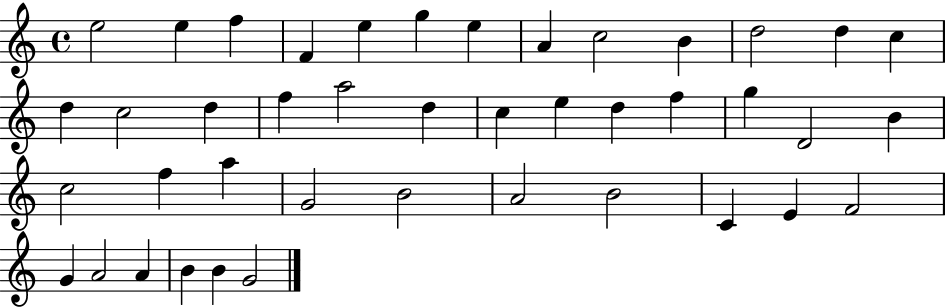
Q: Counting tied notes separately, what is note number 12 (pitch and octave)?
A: D5